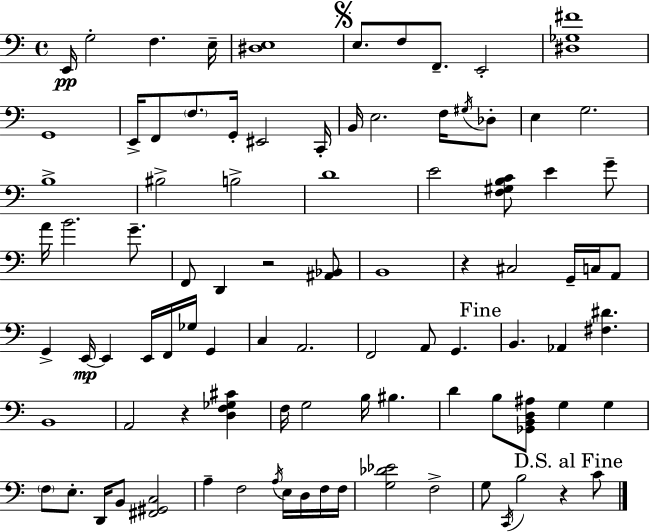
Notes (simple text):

E2/s G3/h F3/q. E3/s [D#3,E3]/w E3/e. F3/e F2/e. E2/h [D#3,Gb3,F#4]/w G2/w E2/s F2/e F3/e. G2/s E#2/h C2/s B2/s E3/h. F3/s {G#3/s} Db3/e E3/q G3/h. B3/w B#3/h B3/h D4/w E4/h [F3,G#3,B3,C4]/e E4/q G4/e A4/s B4/h. G4/e. F2/e D2/q R/h [A#2,Bb2]/e B2/w R/q C#3/h G2/s C3/s A2/e G2/q E2/s E2/q E2/s F2/s Gb3/s G2/q C3/q A2/h. F2/h A2/e G2/q. B2/q. Ab2/q [F#3,D#4]/q. B2/w A2/h R/q [D3,F3,Gb3,C#4]/q F3/s G3/h B3/s B#3/q. D4/q B3/e [Gb2,B2,D3,A#3]/e G3/q G3/q F3/e E3/e. D2/s B2/e [F#2,G#2,C3]/h A3/q F3/h {A3/s} E3/s D3/s F3/s F3/s [G3,Db4,Eb4]/h F3/h G3/e {C2/s} B3/h R/q C4/e